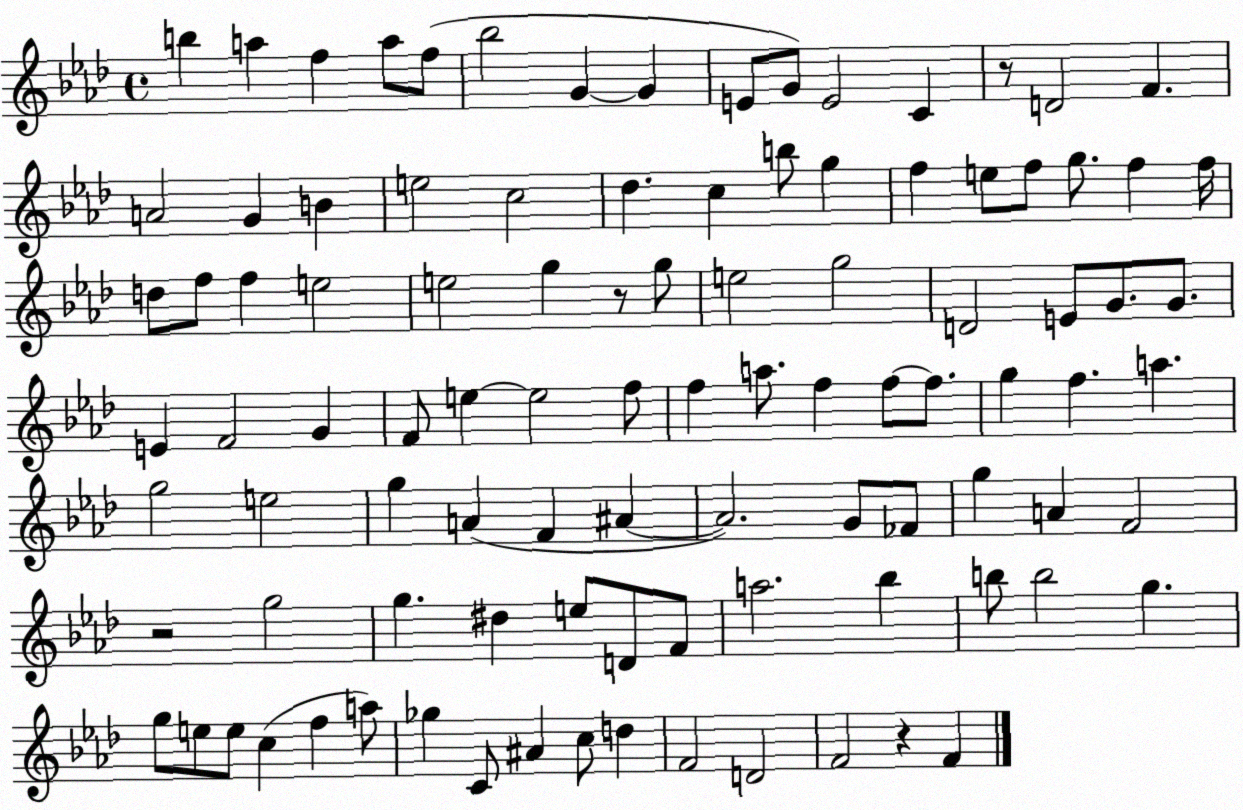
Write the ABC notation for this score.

X:1
T:
M:C
L:1/8
K:Ab
=b2 =a2 f2 =a (f | b4 G2- G2 | =E G) =E4 C2 | z =D4 F3 |
=A4 G2 =B2 | =e4 c4 | d3 c2 =b g2 | f2 =e f g3/2 f2 f/2 |
=d f f2 =e4 | =e4 g2 z g | =e4 g4 | =D4 =E G3/2 G3/2 |
=E2 F4 G2 | F =e2- =e4 f | f2 =a3/2 f2 f- f3/2 | g2 f3 =a3 |
g4 =e4 | g2 (=A2 F2 ^A2- | ^A6) G _F | g2 =A2 F4 |
z4 g4 | g3 ^d2 =e =D F | =a6 b2 | =b =b4 g3 |
g =e =e (c2 f2 =a) | _g2 C ^A2 c =d2 | F4 =D4 | F4 z2 F2 |]